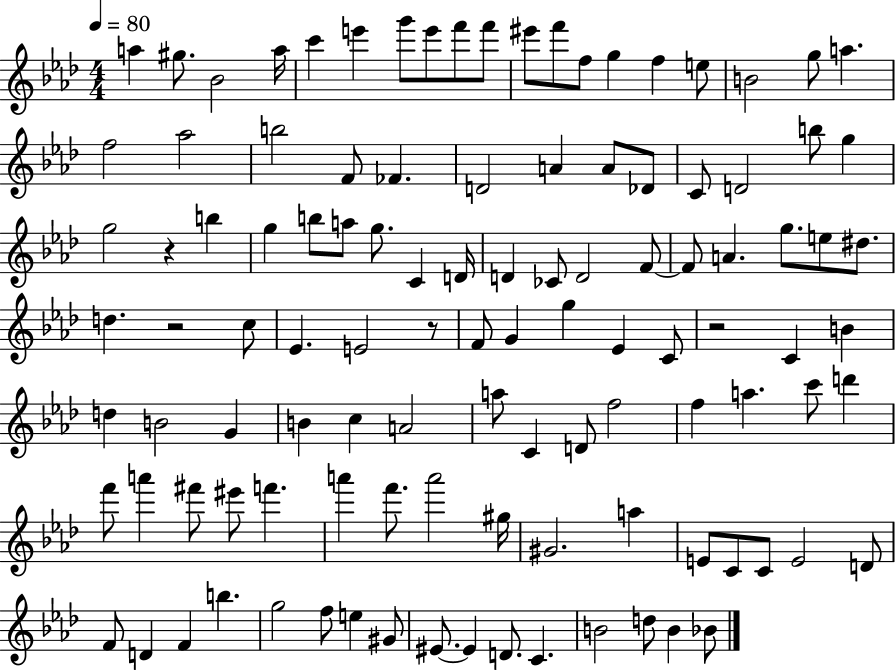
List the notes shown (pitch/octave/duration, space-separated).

A5/q G#5/e. Bb4/h A5/s C6/q E6/q G6/e E6/e F6/e F6/e E#6/e F6/e F5/e G5/q F5/q E5/e B4/h G5/e A5/q. F5/h Ab5/h B5/h F4/e Fb4/q. D4/h A4/q A4/e Db4/e C4/e D4/h B5/e G5/q G5/h R/q B5/q G5/q B5/e A5/e G5/e. C4/q D4/s D4/q Cb4/e D4/h F4/e F4/e A4/q. G5/e. E5/e D#5/e. D5/q. R/h C5/e Eb4/q. E4/h R/e F4/e G4/q G5/q Eb4/q C4/e R/h C4/q B4/q D5/q B4/h G4/q B4/q C5/q A4/h A5/e C4/q D4/e F5/h F5/q A5/q. C6/e D6/q F6/e A6/q F#6/e E#6/e F6/q. A6/q F6/e. A6/h G#5/s G#4/h. A5/q E4/e C4/e C4/e E4/h D4/e F4/e D4/q F4/q B5/q. G5/h F5/e E5/q G#4/e E#4/e. E#4/q D4/e. C4/q. B4/h D5/e B4/q Bb4/e